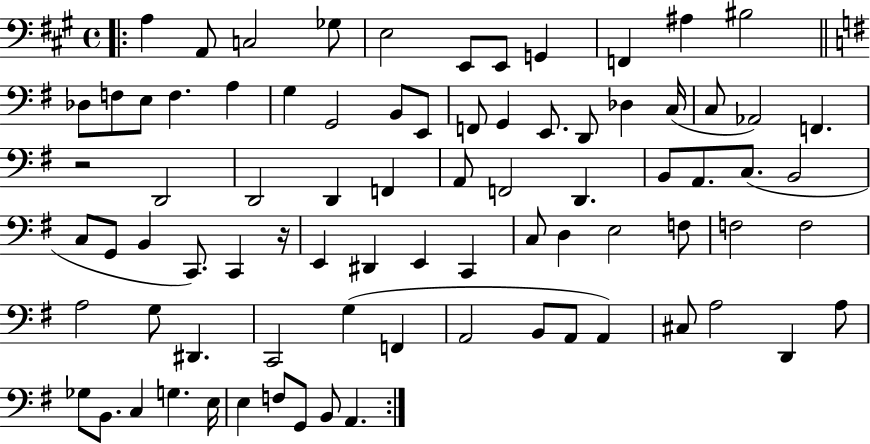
{
  \clef bass
  \time 4/4
  \defaultTimeSignature
  \key a \major
  \repeat volta 2 { \bar ".|:" a4 a,8 c2 ges8 | e2 e,8 e,8 g,4 | f,4 ais4 bis2 | \bar "||" \break \key e \minor des8 f8 e8 f4. a4 | g4 g,2 b,8 e,8 | f,8 g,4 e,8. d,8 des4 c16( | c8 aes,2) f,4. | \break r2 d,2 | d,2 d,4 f,4 | a,8 f,2 d,4. | b,8 a,8. c8.( b,2 | \break c8 g,8 b,4 c,8.) c,4 r16 | e,4 dis,4 e,4 c,4 | c8 d4 e2 f8 | f2 f2 | \break a2 g8 dis,4. | c,2 g4( f,4 | a,2 b,8 a,8 a,4) | cis8 a2 d,4 a8 | \break ges8 b,8. c4 g4. e16 | e4 f8 g,8 b,8 a,4. | }
}